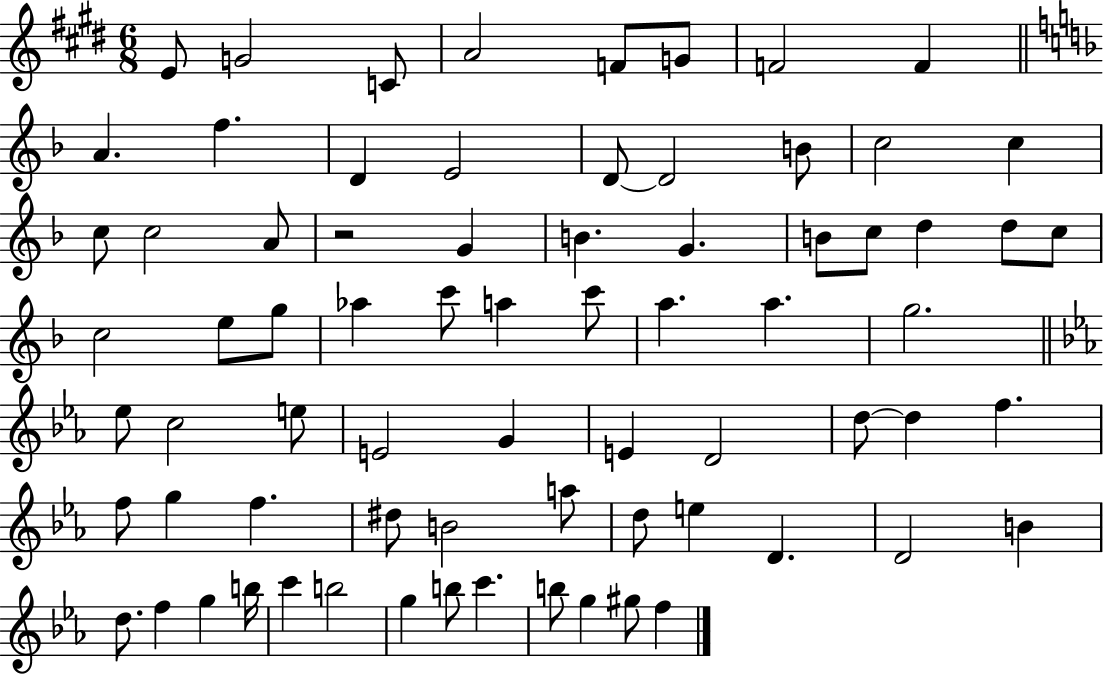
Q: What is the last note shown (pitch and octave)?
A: F5